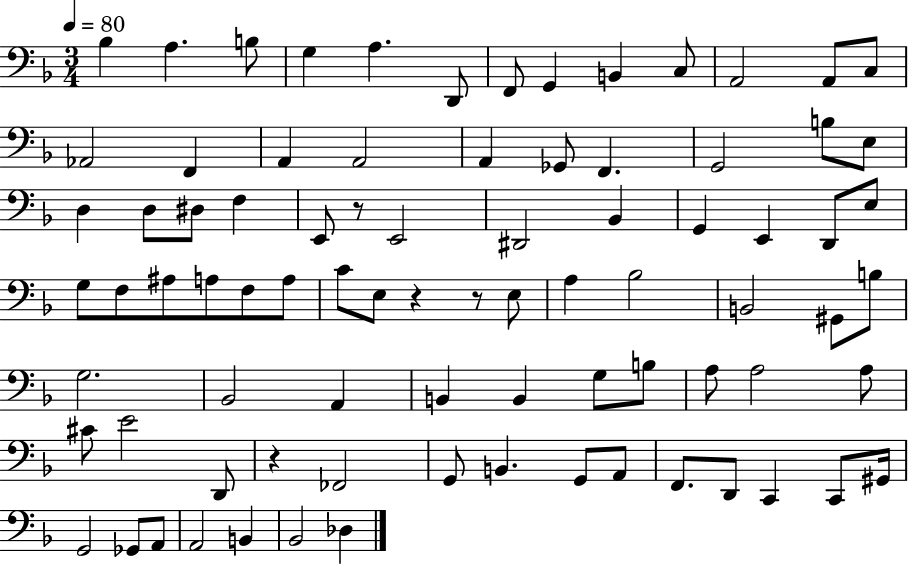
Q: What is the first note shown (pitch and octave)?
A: Bb3